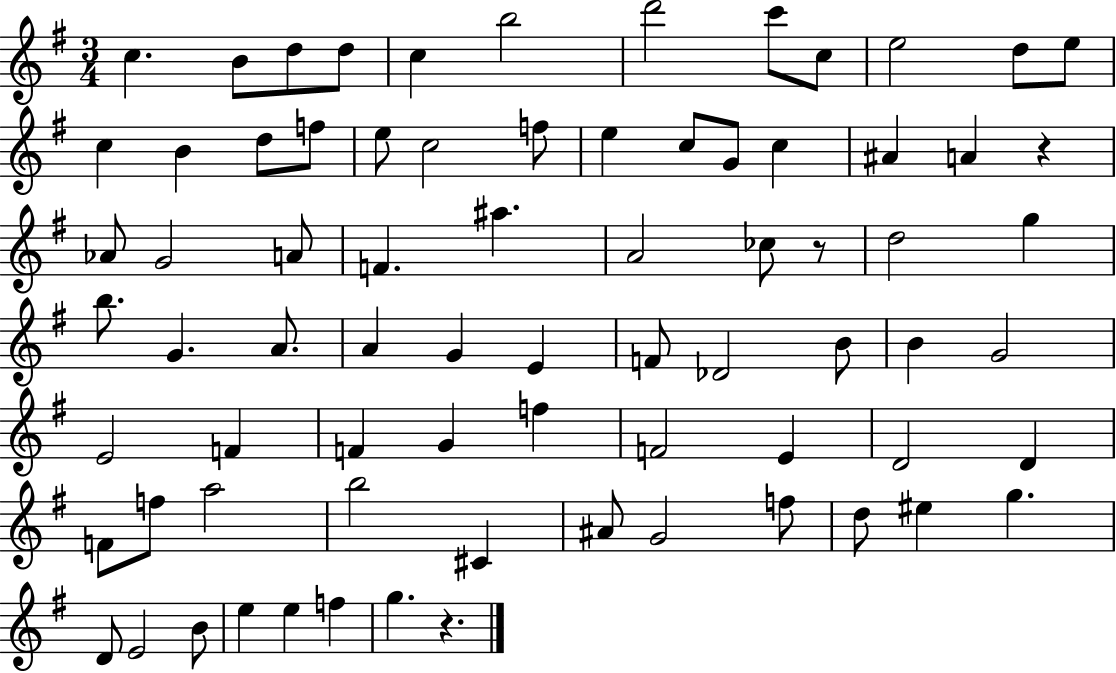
C5/q. B4/e D5/e D5/e C5/q B5/h D6/h C6/e C5/e E5/h D5/e E5/e C5/q B4/q D5/e F5/e E5/e C5/h F5/e E5/q C5/e G4/e C5/q A#4/q A4/q R/q Ab4/e G4/h A4/e F4/q. A#5/q. A4/h Cb5/e R/e D5/h G5/q B5/e. G4/q. A4/e. A4/q G4/q E4/q F4/e Db4/h B4/e B4/q G4/h E4/h F4/q F4/q G4/q F5/q F4/h E4/q D4/h D4/q F4/e F5/e A5/h B5/h C#4/q A#4/e G4/h F5/e D5/e E#5/q G5/q. D4/e E4/h B4/e E5/q E5/q F5/q G5/q. R/q.